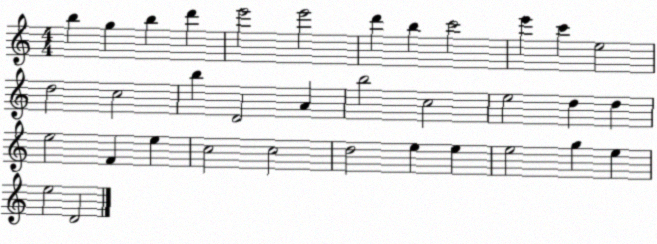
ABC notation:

X:1
T:
M:4/4
L:1/8
K:C
b2 g2 b2 d'2 | e'4 e'4 | d'2 b2 c'4 | e'2 c'2 e4 |
d4 c4 | b2 D4 A2 | b4 c4 | e4 d2 d2 |
e4 F2 e2 | c4 c4 | d4 e2 e2 | e4 g2 e2 |
e4 D4 |]